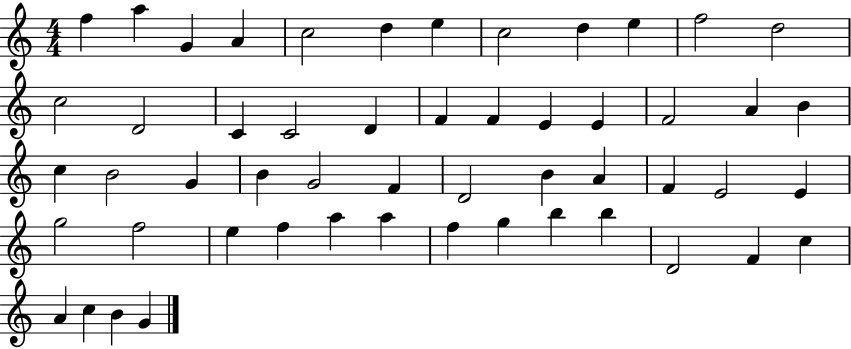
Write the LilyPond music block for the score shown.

{
  \clef treble
  \numericTimeSignature
  \time 4/4
  \key c \major
  f''4 a''4 g'4 a'4 | c''2 d''4 e''4 | c''2 d''4 e''4 | f''2 d''2 | \break c''2 d'2 | c'4 c'2 d'4 | f'4 f'4 e'4 e'4 | f'2 a'4 b'4 | \break c''4 b'2 g'4 | b'4 g'2 f'4 | d'2 b'4 a'4 | f'4 e'2 e'4 | \break g''2 f''2 | e''4 f''4 a''4 a''4 | f''4 g''4 b''4 b''4 | d'2 f'4 c''4 | \break a'4 c''4 b'4 g'4 | \bar "|."
}